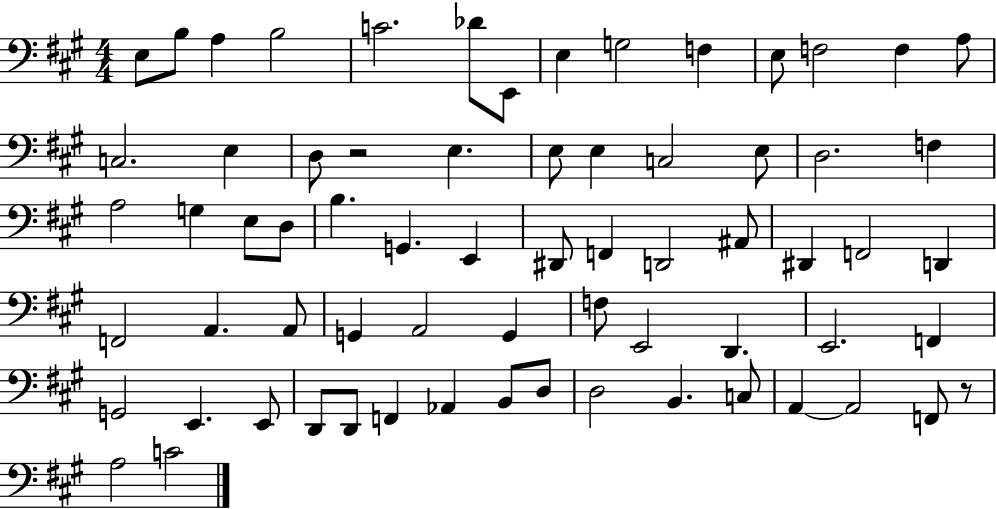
{
  \clef bass
  \numericTimeSignature
  \time 4/4
  \key a \major
  e8 b8 a4 b2 | c'2. des'8 e,8 | e4 g2 f4 | e8 f2 f4 a8 | \break c2. e4 | d8 r2 e4. | e8 e4 c2 e8 | d2. f4 | \break a2 g4 e8 d8 | b4. g,4. e,4 | dis,8 f,4 d,2 ais,8 | dis,4 f,2 d,4 | \break f,2 a,4. a,8 | g,4 a,2 g,4 | f8 e,2 d,4. | e,2. f,4 | \break g,2 e,4. e,8 | d,8 d,8 f,4 aes,4 b,8 d8 | d2 b,4. c8 | a,4~ a,2 f,8 r8 | \break a2 c'2 | \bar "|."
}